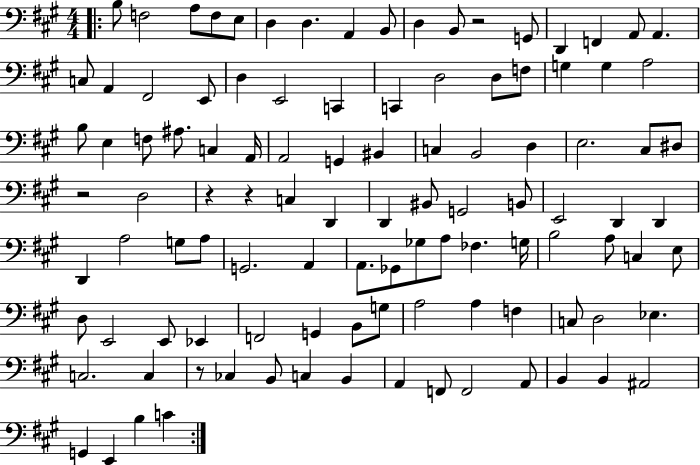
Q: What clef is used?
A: bass